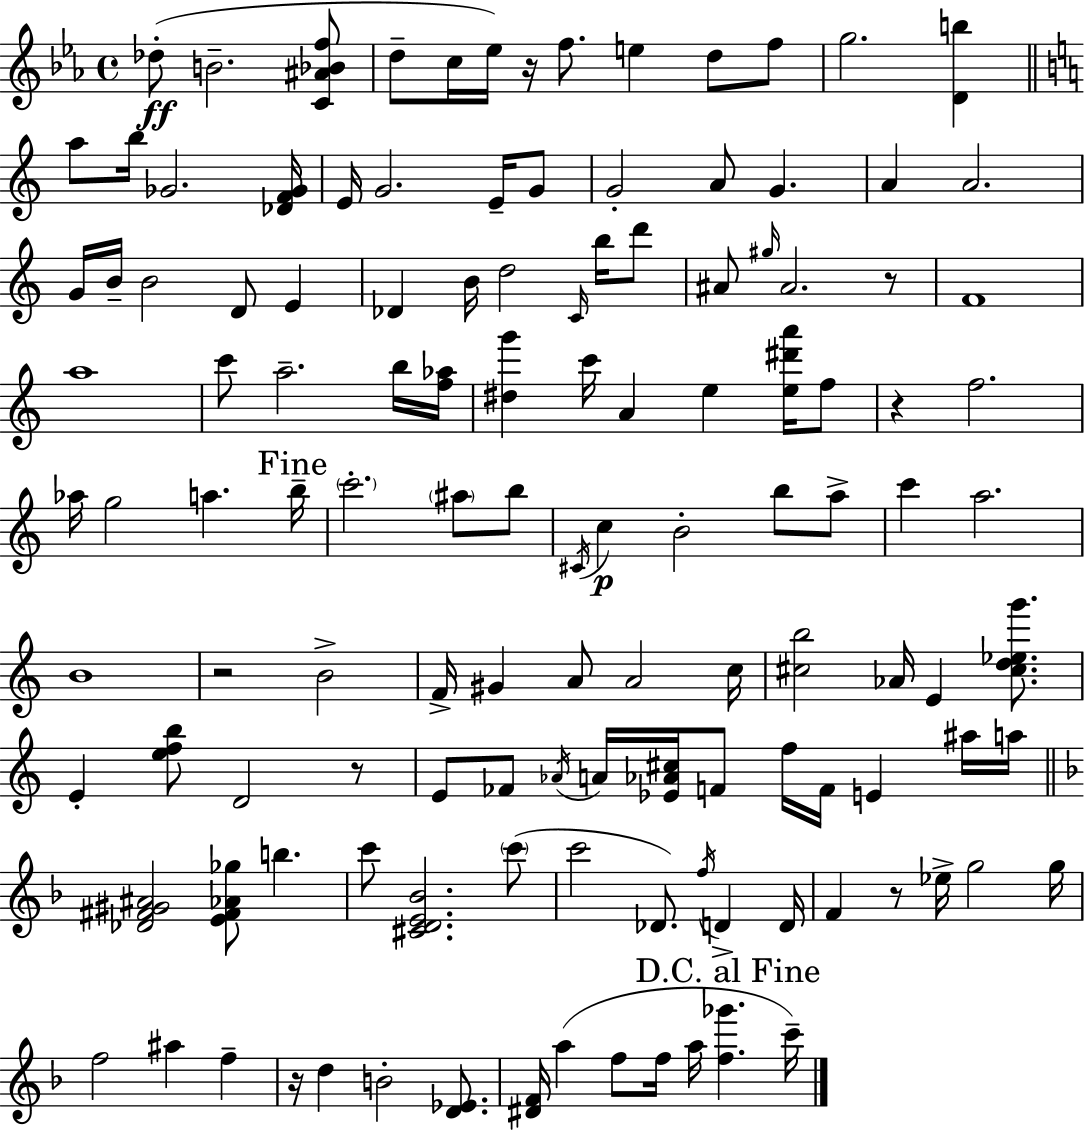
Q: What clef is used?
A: treble